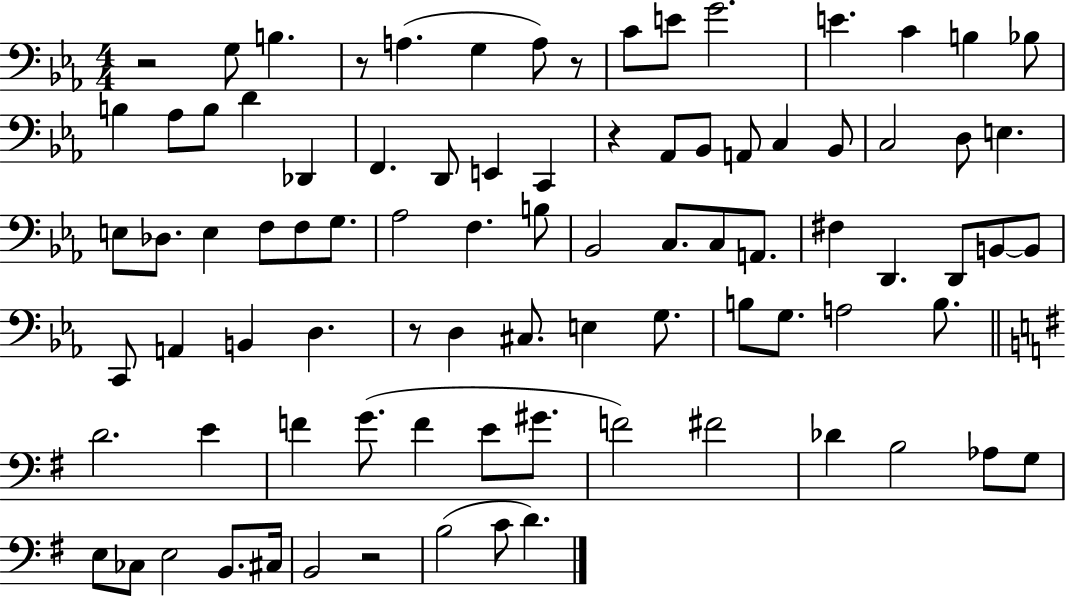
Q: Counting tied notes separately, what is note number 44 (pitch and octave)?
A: D2